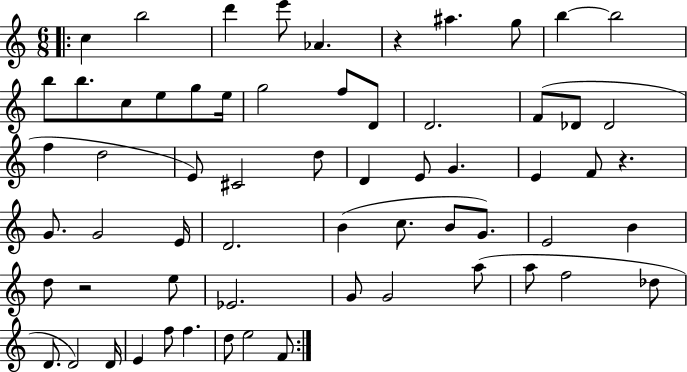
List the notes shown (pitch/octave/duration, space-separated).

C5/q B5/h D6/q E6/e Ab4/q. R/q A#5/q. G5/e B5/q B5/h B5/e B5/e. C5/e E5/e G5/e E5/s G5/h F5/e D4/e D4/h. F4/e Db4/e Db4/h F5/q D5/h E4/e C#4/h D5/e D4/q E4/e G4/q. E4/q F4/e R/q. G4/e. G4/h E4/s D4/h. B4/q C5/e. B4/e G4/e. E4/h B4/q D5/e R/h E5/e Eb4/h. G4/e G4/h A5/e A5/e F5/h Db5/e D4/e. D4/h D4/s E4/q F5/e F5/q. D5/e E5/h F4/e